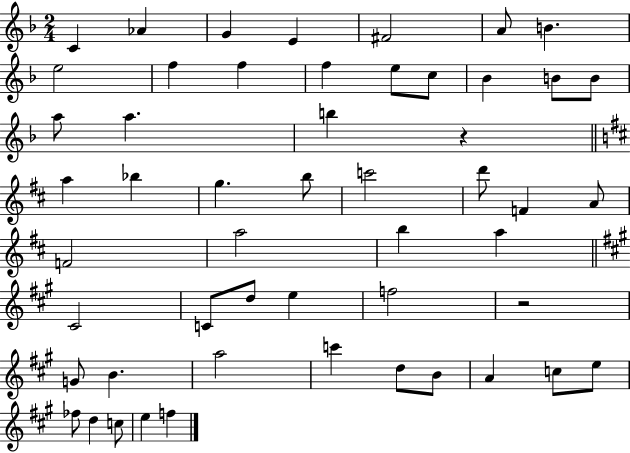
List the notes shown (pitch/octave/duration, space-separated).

C4/q Ab4/q G4/q E4/q F#4/h A4/e B4/q. E5/h F5/q F5/q F5/q E5/e C5/e Bb4/q B4/e B4/e A5/e A5/q. B5/q R/q A5/q Bb5/q G5/q. B5/e C6/h D6/e F4/q A4/e F4/h A5/h B5/q A5/q C#4/h C4/e D5/e E5/q F5/h R/h G4/e B4/q. A5/h C6/q D5/e B4/e A4/q C5/e E5/e Fb5/e D5/q C5/e E5/q F5/q